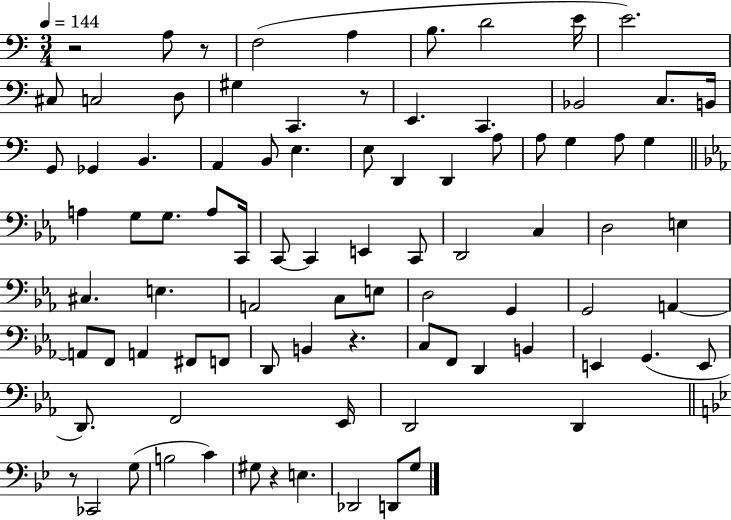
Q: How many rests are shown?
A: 6